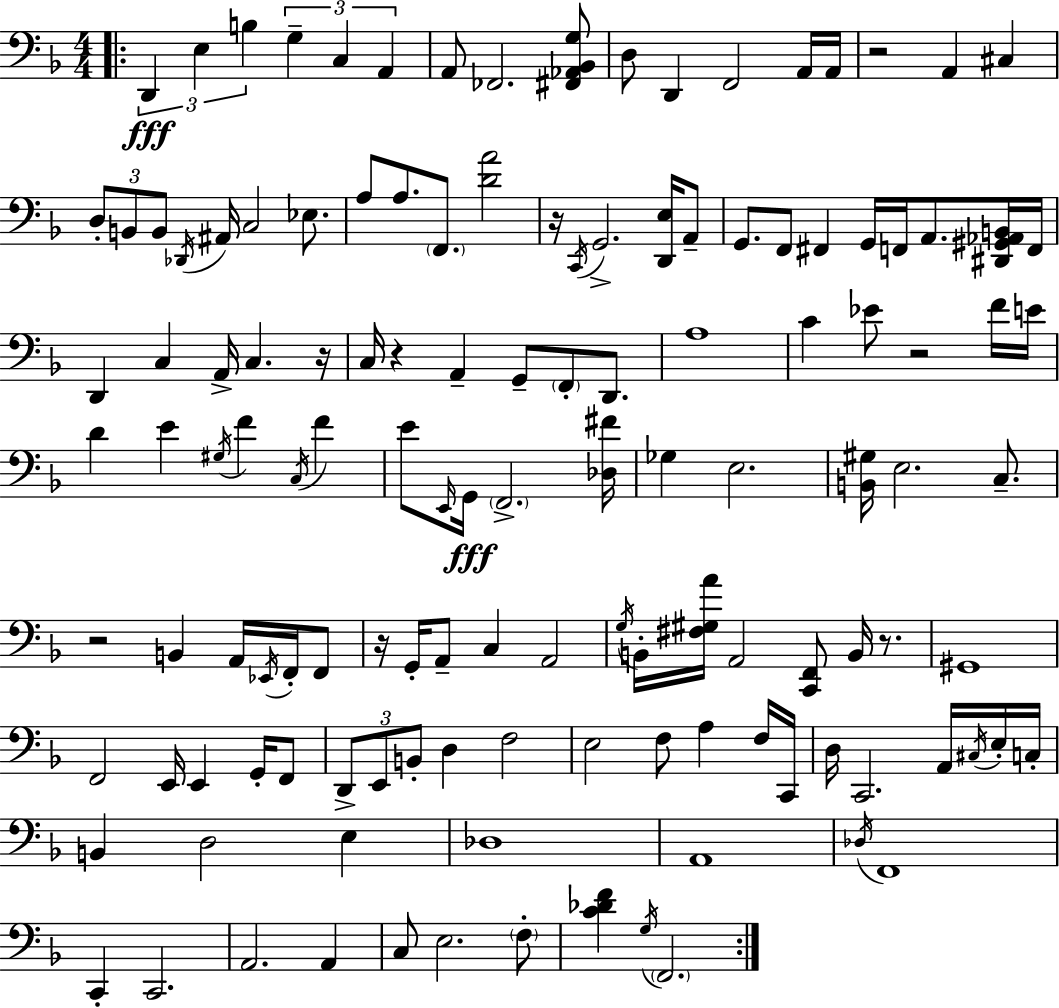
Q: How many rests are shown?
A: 8